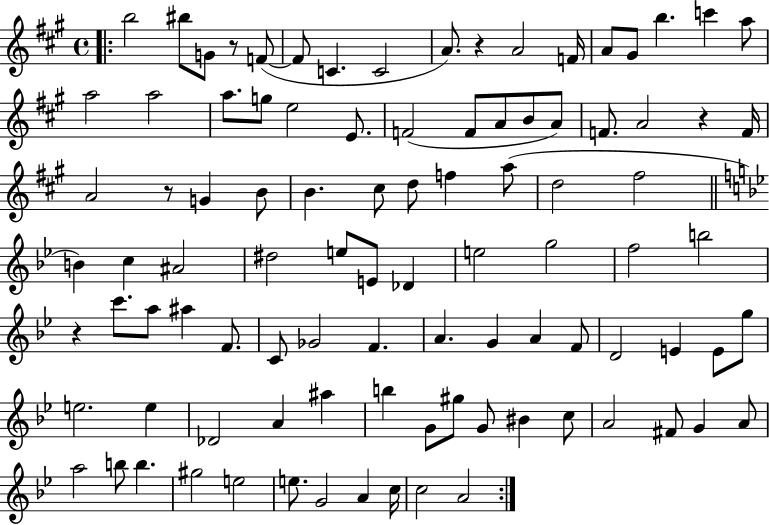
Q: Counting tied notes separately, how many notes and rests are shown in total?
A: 96